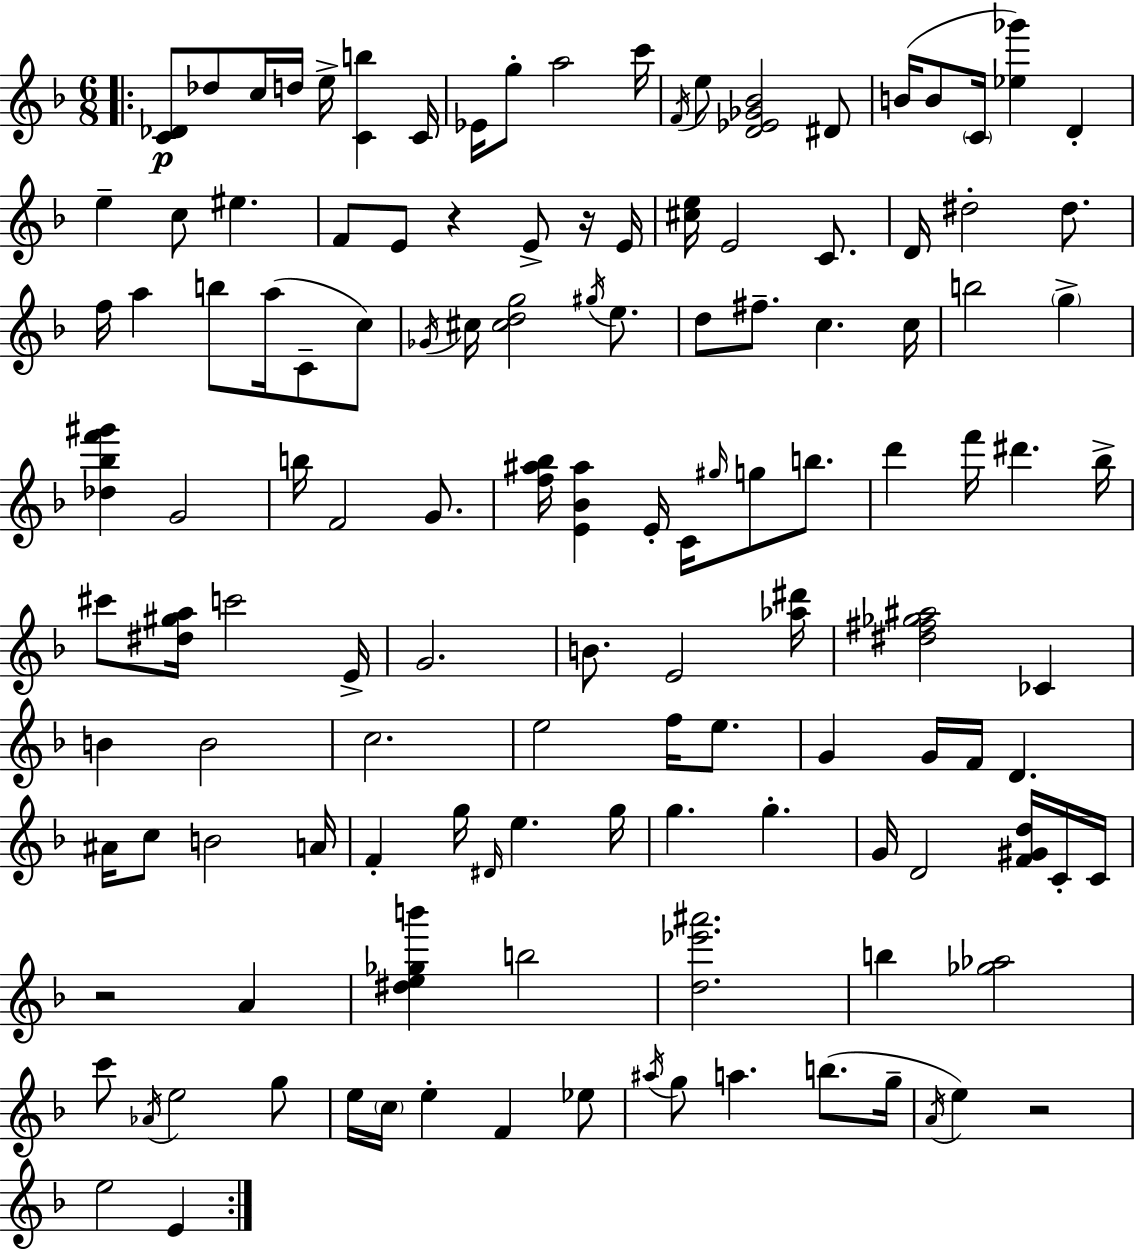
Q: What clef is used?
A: treble